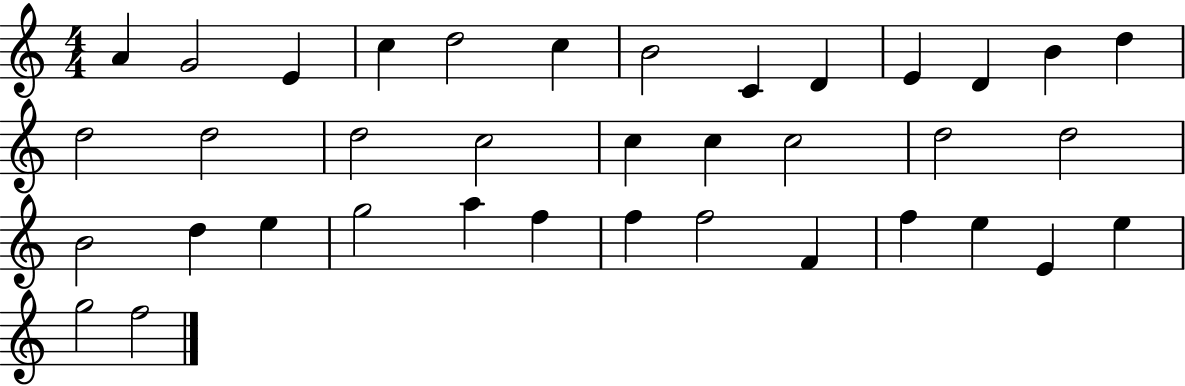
A4/q G4/h E4/q C5/q D5/h C5/q B4/h C4/q D4/q E4/q D4/q B4/q D5/q D5/h D5/h D5/h C5/h C5/q C5/q C5/h D5/h D5/h B4/h D5/q E5/q G5/h A5/q F5/q F5/q F5/h F4/q F5/q E5/q E4/q E5/q G5/h F5/h